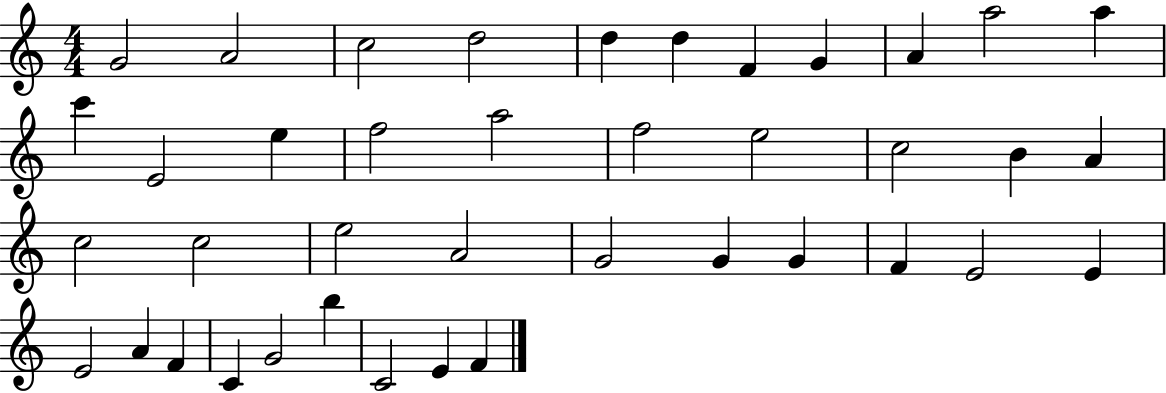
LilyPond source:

{
  \clef treble
  \numericTimeSignature
  \time 4/4
  \key c \major
  g'2 a'2 | c''2 d''2 | d''4 d''4 f'4 g'4 | a'4 a''2 a''4 | \break c'''4 e'2 e''4 | f''2 a''2 | f''2 e''2 | c''2 b'4 a'4 | \break c''2 c''2 | e''2 a'2 | g'2 g'4 g'4 | f'4 e'2 e'4 | \break e'2 a'4 f'4 | c'4 g'2 b''4 | c'2 e'4 f'4 | \bar "|."
}